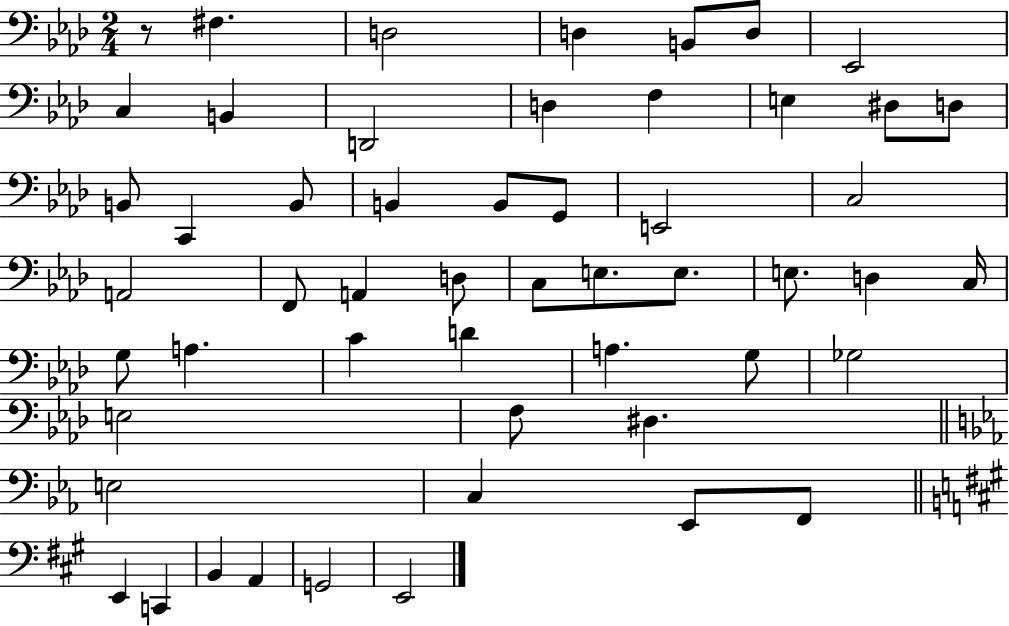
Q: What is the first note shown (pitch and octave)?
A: F#3